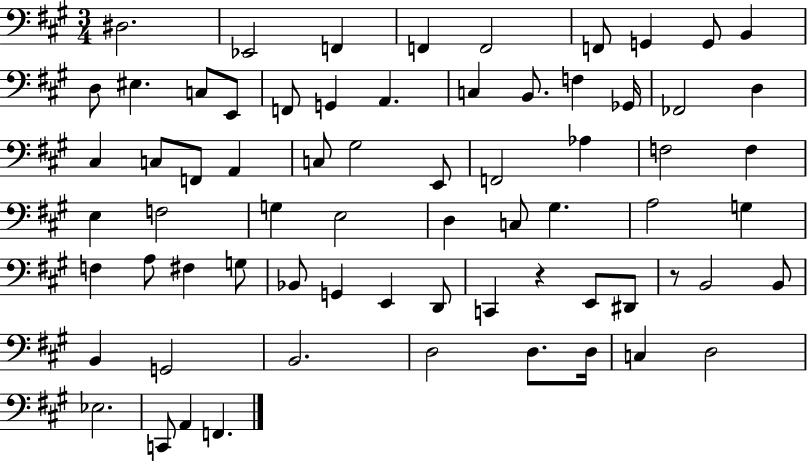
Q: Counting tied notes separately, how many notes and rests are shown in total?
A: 69